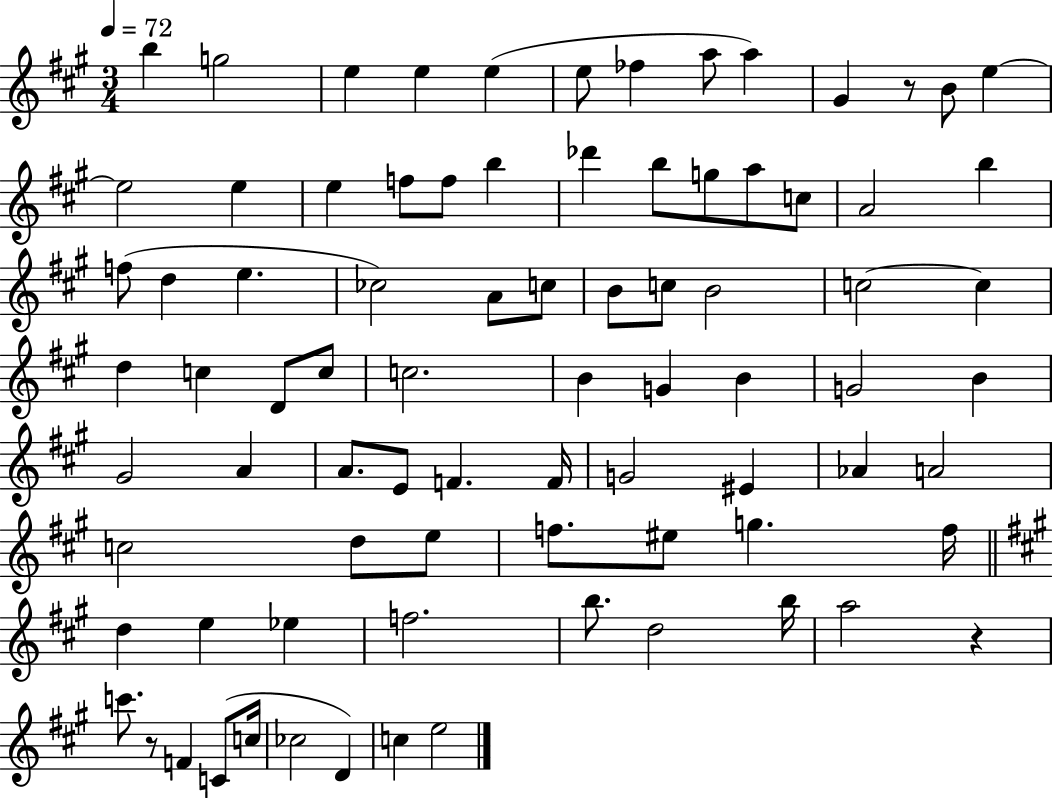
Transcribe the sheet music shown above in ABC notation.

X:1
T:
M:3/4
L:1/8
Q:1/4=72
K:A
b2 =g4 | e2 e2 (e2 | e _f2 a a2) | G2 z B e2- |
e4 e2 | e2 =f =f b2 | _d'2 b =g a =c | A4 b2 |
(=f d2 e3 | _c4) A =c | B =c B4 | =c4- =c2 |
d2 =c2 D =c | =c6 | B2 =G2 B2 | =G4 B2 |
G4 A2 | A3/2 E =F3 =F/2 | =G4 ^E2 | _A2 =A4 |
=c4 d e | =f3/2 ^e =g3 =f/2 ||
K:A
d2 e2 _e2 | =f6 | b3/2 d4 b/2 | a4 z2 |
=c'3/2 z =F2 (=C =c/2 | _c4 D2) | =c2 e4 |]